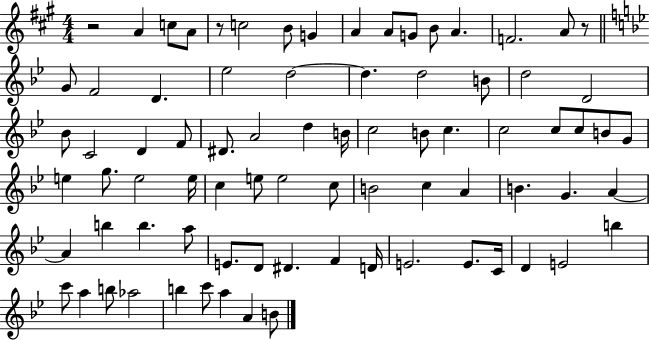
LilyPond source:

{
  \clef treble
  \numericTimeSignature
  \time 4/4
  \key a \major
  r2 a'4 c''8 a'8 | r8 c''2 b'8 g'4 | a'4 a'8 g'8 b'8 a'4. | f'2. a'8 r8 | \break \bar "||" \break \key bes \major g'8 f'2 d'4. | ees''2 d''2~ | d''4. d''2 b'8 | d''2 d'2 | \break bes'8 c'2 d'4 f'8 | dis'8. a'2 d''4 b'16 | c''2 b'8 c''4. | c''2 c''8 c''8 b'8 g'8 | \break e''4 g''8. e''2 e''16 | c''4 e''8 e''2 c''8 | b'2 c''4 a'4 | b'4. g'4. a'4~ | \break a'4 b''4 b''4. a''8 | e'8. d'8 dis'4. f'4 d'16 | e'2. e'8. c'16 | d'4 e'2 b''4 | \break c'''8 a''4 b''8 aes''2 | b''4 c'''8 a''4 a'4 b'8 | \bar "|."
}